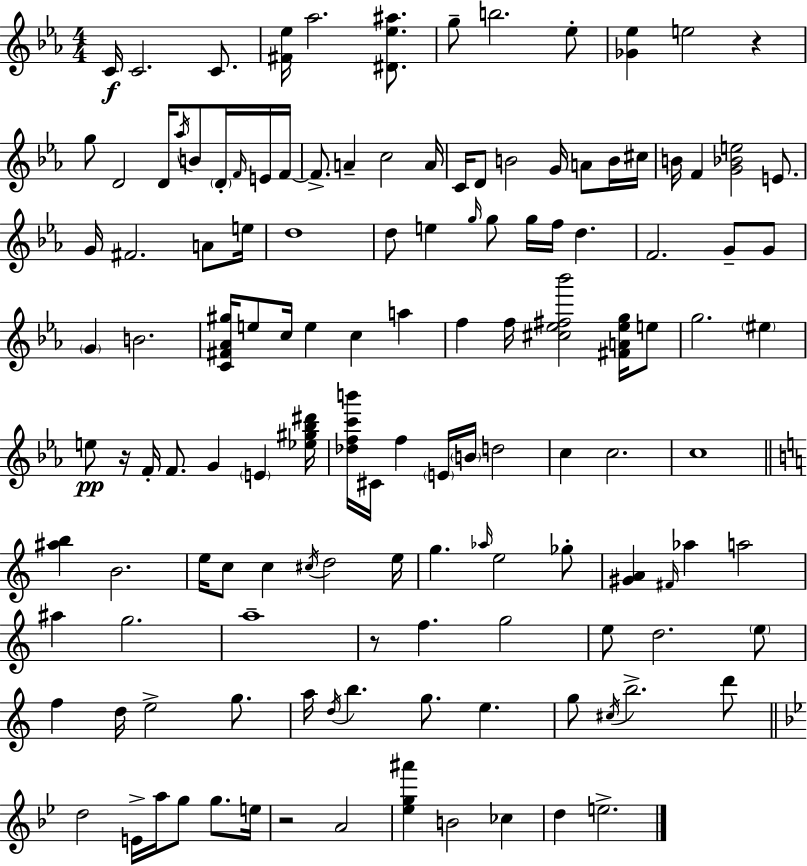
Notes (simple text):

C4/s C4/h. C4/e. [F#4,Eb5]/s Ab5/h. [D#4,Eb5,A#5]/e. G5/e B5/h. Eb5/e [Gb4,Eb5]/q E5/h R/q G5/e D4/h D4/s {Ab5/s} B4/e D4/s {F4/s} E4/s F4/s F4/e. A4/q C5/h A4/s C4/s D4/e B4/h G4/s A4/e B4/s C#5/s B4/s F4/q [G4,Bb4,E5]/h E4/e. G4/s F#4/h. A4/e E5/s D5/w D5/e E5/q {G5/s} G5/e G5/s F5/s D5/q. F4/h. G4/e G4/e G4/q B4/h. [C4,F#4,Ab4,G#5]/s E5/e C5/s E5/q C5/q A5/q F5/q F5/s [C#5,Eb5,F#5,Bb6]/h [F#4,A4,Eb5,G5]/s E5/e G5/h. E#5/q E5/e R/s F4/s F4/e. G4/q E4/q [Eb5,G#5,Bb5,D#6]/s [Db5,F5,C6,B6]/s C#4/s F5/q E4/s B4/s D5/h C5/q C5/h. C5/w [A#5,B5]/q B4/h. E5/s C5/e C5/q {C#5/s} D5/h E5/s G5/q. {Ab5/s} E5/h Gb5/e [G#4,A4]/q {F#4/s} Ab5/q A5/h A#5/q G5/h. A5/w R/e F5/q. G5/h E5/e D5/h. E5/e F5/q D5/s E5/h G5/e. A5/s {D5/s} B5/q. G5/e. E5/q. G5/e {C#5/s} B5/h. D6/e D5/h E4/s A5/s G5/e G5/e. E5/s R/h A4/h [Eb5,G5,A#6]/q B4/h Cb5/q D5/q E5/h.